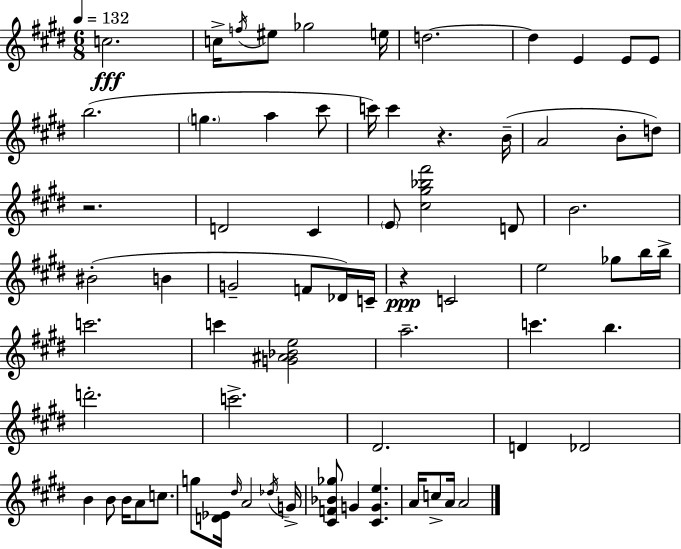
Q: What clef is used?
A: treble